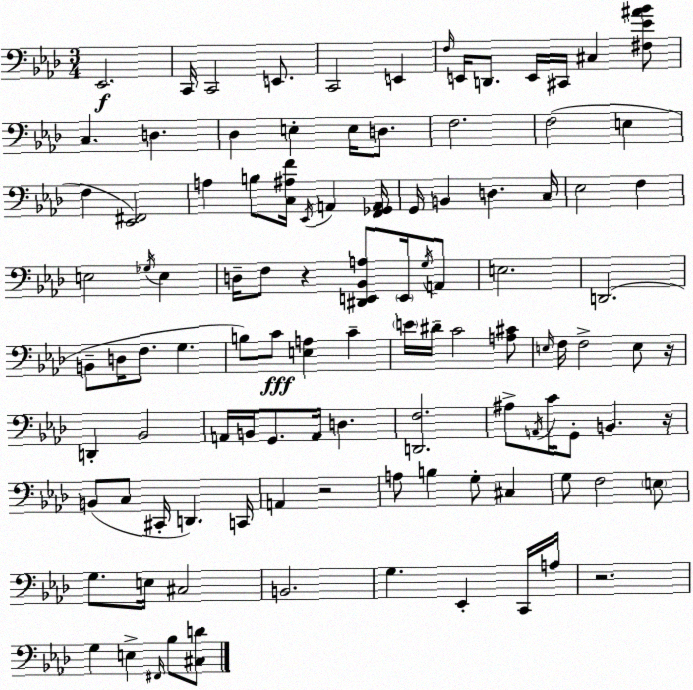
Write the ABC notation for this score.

X:1
T:
M:3/4
L:1/8
K:Ab clef=bass
!f!E,,6 | C,,/2 C,,4 =E,,3/2 | C,,4 =E,,2 | {F,/2} =E,,/2 =D,,3/2 =E,,/2 ^C,,/2 ^C,2 [^F,_E^AB] |
C,3 =D,3 | D,2 .=E,2 =E,/2 =D,3/2 | F,6 | (F,4 =E,2 |
F,2 [E,,^F,,]4) | =A,2 =B, [C,^A,F]/2 {/E,,/2} =A,,2 [F,,_G,,=A,,]/2 | G,,/2 =B,,2 =D,3 C,/2 | E,4 F,2 |
=E,4 {/_G,/2} =E,2 | !tenuto!=D,/2 F, z2 [^D,,=E,,B,,=A,] =E,,/2 {/G,/2} =A,, | =E,6 | (=D,,6 |
!tenuto!=B,, =D,/2 F,3/2 G,3 | =B,) !fff!C [=E,=A,]2 !tenuto!C2 | =E/2 !tenuto!^D/2 C4 [=A,^C] | {=E,/2} F,/2 !accent!F,4 =E, z/2 |
.=D,,2 B,,4 | =A,,/2 =B,,/2 G,,3/2 =A,,/2 =D,3 | [=D,,F,]6 | !accent!^A, {/=A,,/2} C/2 .G,, =B,,3 z/2 |
(=B,, C, .^C,,/2 =D,,3) =C,,/2 | =A,,2 z4 | =A, =B,2 .G, ^C,2 | G, F,4 =E, |
G,3/2 =E,/2 ^C,4 | =B,,6 | G,3 .E,,2 C,,/2 =A,/2 | z6 |
G,2 !accent!=E,2 {^F,,/2} B, [^C,=D] |]